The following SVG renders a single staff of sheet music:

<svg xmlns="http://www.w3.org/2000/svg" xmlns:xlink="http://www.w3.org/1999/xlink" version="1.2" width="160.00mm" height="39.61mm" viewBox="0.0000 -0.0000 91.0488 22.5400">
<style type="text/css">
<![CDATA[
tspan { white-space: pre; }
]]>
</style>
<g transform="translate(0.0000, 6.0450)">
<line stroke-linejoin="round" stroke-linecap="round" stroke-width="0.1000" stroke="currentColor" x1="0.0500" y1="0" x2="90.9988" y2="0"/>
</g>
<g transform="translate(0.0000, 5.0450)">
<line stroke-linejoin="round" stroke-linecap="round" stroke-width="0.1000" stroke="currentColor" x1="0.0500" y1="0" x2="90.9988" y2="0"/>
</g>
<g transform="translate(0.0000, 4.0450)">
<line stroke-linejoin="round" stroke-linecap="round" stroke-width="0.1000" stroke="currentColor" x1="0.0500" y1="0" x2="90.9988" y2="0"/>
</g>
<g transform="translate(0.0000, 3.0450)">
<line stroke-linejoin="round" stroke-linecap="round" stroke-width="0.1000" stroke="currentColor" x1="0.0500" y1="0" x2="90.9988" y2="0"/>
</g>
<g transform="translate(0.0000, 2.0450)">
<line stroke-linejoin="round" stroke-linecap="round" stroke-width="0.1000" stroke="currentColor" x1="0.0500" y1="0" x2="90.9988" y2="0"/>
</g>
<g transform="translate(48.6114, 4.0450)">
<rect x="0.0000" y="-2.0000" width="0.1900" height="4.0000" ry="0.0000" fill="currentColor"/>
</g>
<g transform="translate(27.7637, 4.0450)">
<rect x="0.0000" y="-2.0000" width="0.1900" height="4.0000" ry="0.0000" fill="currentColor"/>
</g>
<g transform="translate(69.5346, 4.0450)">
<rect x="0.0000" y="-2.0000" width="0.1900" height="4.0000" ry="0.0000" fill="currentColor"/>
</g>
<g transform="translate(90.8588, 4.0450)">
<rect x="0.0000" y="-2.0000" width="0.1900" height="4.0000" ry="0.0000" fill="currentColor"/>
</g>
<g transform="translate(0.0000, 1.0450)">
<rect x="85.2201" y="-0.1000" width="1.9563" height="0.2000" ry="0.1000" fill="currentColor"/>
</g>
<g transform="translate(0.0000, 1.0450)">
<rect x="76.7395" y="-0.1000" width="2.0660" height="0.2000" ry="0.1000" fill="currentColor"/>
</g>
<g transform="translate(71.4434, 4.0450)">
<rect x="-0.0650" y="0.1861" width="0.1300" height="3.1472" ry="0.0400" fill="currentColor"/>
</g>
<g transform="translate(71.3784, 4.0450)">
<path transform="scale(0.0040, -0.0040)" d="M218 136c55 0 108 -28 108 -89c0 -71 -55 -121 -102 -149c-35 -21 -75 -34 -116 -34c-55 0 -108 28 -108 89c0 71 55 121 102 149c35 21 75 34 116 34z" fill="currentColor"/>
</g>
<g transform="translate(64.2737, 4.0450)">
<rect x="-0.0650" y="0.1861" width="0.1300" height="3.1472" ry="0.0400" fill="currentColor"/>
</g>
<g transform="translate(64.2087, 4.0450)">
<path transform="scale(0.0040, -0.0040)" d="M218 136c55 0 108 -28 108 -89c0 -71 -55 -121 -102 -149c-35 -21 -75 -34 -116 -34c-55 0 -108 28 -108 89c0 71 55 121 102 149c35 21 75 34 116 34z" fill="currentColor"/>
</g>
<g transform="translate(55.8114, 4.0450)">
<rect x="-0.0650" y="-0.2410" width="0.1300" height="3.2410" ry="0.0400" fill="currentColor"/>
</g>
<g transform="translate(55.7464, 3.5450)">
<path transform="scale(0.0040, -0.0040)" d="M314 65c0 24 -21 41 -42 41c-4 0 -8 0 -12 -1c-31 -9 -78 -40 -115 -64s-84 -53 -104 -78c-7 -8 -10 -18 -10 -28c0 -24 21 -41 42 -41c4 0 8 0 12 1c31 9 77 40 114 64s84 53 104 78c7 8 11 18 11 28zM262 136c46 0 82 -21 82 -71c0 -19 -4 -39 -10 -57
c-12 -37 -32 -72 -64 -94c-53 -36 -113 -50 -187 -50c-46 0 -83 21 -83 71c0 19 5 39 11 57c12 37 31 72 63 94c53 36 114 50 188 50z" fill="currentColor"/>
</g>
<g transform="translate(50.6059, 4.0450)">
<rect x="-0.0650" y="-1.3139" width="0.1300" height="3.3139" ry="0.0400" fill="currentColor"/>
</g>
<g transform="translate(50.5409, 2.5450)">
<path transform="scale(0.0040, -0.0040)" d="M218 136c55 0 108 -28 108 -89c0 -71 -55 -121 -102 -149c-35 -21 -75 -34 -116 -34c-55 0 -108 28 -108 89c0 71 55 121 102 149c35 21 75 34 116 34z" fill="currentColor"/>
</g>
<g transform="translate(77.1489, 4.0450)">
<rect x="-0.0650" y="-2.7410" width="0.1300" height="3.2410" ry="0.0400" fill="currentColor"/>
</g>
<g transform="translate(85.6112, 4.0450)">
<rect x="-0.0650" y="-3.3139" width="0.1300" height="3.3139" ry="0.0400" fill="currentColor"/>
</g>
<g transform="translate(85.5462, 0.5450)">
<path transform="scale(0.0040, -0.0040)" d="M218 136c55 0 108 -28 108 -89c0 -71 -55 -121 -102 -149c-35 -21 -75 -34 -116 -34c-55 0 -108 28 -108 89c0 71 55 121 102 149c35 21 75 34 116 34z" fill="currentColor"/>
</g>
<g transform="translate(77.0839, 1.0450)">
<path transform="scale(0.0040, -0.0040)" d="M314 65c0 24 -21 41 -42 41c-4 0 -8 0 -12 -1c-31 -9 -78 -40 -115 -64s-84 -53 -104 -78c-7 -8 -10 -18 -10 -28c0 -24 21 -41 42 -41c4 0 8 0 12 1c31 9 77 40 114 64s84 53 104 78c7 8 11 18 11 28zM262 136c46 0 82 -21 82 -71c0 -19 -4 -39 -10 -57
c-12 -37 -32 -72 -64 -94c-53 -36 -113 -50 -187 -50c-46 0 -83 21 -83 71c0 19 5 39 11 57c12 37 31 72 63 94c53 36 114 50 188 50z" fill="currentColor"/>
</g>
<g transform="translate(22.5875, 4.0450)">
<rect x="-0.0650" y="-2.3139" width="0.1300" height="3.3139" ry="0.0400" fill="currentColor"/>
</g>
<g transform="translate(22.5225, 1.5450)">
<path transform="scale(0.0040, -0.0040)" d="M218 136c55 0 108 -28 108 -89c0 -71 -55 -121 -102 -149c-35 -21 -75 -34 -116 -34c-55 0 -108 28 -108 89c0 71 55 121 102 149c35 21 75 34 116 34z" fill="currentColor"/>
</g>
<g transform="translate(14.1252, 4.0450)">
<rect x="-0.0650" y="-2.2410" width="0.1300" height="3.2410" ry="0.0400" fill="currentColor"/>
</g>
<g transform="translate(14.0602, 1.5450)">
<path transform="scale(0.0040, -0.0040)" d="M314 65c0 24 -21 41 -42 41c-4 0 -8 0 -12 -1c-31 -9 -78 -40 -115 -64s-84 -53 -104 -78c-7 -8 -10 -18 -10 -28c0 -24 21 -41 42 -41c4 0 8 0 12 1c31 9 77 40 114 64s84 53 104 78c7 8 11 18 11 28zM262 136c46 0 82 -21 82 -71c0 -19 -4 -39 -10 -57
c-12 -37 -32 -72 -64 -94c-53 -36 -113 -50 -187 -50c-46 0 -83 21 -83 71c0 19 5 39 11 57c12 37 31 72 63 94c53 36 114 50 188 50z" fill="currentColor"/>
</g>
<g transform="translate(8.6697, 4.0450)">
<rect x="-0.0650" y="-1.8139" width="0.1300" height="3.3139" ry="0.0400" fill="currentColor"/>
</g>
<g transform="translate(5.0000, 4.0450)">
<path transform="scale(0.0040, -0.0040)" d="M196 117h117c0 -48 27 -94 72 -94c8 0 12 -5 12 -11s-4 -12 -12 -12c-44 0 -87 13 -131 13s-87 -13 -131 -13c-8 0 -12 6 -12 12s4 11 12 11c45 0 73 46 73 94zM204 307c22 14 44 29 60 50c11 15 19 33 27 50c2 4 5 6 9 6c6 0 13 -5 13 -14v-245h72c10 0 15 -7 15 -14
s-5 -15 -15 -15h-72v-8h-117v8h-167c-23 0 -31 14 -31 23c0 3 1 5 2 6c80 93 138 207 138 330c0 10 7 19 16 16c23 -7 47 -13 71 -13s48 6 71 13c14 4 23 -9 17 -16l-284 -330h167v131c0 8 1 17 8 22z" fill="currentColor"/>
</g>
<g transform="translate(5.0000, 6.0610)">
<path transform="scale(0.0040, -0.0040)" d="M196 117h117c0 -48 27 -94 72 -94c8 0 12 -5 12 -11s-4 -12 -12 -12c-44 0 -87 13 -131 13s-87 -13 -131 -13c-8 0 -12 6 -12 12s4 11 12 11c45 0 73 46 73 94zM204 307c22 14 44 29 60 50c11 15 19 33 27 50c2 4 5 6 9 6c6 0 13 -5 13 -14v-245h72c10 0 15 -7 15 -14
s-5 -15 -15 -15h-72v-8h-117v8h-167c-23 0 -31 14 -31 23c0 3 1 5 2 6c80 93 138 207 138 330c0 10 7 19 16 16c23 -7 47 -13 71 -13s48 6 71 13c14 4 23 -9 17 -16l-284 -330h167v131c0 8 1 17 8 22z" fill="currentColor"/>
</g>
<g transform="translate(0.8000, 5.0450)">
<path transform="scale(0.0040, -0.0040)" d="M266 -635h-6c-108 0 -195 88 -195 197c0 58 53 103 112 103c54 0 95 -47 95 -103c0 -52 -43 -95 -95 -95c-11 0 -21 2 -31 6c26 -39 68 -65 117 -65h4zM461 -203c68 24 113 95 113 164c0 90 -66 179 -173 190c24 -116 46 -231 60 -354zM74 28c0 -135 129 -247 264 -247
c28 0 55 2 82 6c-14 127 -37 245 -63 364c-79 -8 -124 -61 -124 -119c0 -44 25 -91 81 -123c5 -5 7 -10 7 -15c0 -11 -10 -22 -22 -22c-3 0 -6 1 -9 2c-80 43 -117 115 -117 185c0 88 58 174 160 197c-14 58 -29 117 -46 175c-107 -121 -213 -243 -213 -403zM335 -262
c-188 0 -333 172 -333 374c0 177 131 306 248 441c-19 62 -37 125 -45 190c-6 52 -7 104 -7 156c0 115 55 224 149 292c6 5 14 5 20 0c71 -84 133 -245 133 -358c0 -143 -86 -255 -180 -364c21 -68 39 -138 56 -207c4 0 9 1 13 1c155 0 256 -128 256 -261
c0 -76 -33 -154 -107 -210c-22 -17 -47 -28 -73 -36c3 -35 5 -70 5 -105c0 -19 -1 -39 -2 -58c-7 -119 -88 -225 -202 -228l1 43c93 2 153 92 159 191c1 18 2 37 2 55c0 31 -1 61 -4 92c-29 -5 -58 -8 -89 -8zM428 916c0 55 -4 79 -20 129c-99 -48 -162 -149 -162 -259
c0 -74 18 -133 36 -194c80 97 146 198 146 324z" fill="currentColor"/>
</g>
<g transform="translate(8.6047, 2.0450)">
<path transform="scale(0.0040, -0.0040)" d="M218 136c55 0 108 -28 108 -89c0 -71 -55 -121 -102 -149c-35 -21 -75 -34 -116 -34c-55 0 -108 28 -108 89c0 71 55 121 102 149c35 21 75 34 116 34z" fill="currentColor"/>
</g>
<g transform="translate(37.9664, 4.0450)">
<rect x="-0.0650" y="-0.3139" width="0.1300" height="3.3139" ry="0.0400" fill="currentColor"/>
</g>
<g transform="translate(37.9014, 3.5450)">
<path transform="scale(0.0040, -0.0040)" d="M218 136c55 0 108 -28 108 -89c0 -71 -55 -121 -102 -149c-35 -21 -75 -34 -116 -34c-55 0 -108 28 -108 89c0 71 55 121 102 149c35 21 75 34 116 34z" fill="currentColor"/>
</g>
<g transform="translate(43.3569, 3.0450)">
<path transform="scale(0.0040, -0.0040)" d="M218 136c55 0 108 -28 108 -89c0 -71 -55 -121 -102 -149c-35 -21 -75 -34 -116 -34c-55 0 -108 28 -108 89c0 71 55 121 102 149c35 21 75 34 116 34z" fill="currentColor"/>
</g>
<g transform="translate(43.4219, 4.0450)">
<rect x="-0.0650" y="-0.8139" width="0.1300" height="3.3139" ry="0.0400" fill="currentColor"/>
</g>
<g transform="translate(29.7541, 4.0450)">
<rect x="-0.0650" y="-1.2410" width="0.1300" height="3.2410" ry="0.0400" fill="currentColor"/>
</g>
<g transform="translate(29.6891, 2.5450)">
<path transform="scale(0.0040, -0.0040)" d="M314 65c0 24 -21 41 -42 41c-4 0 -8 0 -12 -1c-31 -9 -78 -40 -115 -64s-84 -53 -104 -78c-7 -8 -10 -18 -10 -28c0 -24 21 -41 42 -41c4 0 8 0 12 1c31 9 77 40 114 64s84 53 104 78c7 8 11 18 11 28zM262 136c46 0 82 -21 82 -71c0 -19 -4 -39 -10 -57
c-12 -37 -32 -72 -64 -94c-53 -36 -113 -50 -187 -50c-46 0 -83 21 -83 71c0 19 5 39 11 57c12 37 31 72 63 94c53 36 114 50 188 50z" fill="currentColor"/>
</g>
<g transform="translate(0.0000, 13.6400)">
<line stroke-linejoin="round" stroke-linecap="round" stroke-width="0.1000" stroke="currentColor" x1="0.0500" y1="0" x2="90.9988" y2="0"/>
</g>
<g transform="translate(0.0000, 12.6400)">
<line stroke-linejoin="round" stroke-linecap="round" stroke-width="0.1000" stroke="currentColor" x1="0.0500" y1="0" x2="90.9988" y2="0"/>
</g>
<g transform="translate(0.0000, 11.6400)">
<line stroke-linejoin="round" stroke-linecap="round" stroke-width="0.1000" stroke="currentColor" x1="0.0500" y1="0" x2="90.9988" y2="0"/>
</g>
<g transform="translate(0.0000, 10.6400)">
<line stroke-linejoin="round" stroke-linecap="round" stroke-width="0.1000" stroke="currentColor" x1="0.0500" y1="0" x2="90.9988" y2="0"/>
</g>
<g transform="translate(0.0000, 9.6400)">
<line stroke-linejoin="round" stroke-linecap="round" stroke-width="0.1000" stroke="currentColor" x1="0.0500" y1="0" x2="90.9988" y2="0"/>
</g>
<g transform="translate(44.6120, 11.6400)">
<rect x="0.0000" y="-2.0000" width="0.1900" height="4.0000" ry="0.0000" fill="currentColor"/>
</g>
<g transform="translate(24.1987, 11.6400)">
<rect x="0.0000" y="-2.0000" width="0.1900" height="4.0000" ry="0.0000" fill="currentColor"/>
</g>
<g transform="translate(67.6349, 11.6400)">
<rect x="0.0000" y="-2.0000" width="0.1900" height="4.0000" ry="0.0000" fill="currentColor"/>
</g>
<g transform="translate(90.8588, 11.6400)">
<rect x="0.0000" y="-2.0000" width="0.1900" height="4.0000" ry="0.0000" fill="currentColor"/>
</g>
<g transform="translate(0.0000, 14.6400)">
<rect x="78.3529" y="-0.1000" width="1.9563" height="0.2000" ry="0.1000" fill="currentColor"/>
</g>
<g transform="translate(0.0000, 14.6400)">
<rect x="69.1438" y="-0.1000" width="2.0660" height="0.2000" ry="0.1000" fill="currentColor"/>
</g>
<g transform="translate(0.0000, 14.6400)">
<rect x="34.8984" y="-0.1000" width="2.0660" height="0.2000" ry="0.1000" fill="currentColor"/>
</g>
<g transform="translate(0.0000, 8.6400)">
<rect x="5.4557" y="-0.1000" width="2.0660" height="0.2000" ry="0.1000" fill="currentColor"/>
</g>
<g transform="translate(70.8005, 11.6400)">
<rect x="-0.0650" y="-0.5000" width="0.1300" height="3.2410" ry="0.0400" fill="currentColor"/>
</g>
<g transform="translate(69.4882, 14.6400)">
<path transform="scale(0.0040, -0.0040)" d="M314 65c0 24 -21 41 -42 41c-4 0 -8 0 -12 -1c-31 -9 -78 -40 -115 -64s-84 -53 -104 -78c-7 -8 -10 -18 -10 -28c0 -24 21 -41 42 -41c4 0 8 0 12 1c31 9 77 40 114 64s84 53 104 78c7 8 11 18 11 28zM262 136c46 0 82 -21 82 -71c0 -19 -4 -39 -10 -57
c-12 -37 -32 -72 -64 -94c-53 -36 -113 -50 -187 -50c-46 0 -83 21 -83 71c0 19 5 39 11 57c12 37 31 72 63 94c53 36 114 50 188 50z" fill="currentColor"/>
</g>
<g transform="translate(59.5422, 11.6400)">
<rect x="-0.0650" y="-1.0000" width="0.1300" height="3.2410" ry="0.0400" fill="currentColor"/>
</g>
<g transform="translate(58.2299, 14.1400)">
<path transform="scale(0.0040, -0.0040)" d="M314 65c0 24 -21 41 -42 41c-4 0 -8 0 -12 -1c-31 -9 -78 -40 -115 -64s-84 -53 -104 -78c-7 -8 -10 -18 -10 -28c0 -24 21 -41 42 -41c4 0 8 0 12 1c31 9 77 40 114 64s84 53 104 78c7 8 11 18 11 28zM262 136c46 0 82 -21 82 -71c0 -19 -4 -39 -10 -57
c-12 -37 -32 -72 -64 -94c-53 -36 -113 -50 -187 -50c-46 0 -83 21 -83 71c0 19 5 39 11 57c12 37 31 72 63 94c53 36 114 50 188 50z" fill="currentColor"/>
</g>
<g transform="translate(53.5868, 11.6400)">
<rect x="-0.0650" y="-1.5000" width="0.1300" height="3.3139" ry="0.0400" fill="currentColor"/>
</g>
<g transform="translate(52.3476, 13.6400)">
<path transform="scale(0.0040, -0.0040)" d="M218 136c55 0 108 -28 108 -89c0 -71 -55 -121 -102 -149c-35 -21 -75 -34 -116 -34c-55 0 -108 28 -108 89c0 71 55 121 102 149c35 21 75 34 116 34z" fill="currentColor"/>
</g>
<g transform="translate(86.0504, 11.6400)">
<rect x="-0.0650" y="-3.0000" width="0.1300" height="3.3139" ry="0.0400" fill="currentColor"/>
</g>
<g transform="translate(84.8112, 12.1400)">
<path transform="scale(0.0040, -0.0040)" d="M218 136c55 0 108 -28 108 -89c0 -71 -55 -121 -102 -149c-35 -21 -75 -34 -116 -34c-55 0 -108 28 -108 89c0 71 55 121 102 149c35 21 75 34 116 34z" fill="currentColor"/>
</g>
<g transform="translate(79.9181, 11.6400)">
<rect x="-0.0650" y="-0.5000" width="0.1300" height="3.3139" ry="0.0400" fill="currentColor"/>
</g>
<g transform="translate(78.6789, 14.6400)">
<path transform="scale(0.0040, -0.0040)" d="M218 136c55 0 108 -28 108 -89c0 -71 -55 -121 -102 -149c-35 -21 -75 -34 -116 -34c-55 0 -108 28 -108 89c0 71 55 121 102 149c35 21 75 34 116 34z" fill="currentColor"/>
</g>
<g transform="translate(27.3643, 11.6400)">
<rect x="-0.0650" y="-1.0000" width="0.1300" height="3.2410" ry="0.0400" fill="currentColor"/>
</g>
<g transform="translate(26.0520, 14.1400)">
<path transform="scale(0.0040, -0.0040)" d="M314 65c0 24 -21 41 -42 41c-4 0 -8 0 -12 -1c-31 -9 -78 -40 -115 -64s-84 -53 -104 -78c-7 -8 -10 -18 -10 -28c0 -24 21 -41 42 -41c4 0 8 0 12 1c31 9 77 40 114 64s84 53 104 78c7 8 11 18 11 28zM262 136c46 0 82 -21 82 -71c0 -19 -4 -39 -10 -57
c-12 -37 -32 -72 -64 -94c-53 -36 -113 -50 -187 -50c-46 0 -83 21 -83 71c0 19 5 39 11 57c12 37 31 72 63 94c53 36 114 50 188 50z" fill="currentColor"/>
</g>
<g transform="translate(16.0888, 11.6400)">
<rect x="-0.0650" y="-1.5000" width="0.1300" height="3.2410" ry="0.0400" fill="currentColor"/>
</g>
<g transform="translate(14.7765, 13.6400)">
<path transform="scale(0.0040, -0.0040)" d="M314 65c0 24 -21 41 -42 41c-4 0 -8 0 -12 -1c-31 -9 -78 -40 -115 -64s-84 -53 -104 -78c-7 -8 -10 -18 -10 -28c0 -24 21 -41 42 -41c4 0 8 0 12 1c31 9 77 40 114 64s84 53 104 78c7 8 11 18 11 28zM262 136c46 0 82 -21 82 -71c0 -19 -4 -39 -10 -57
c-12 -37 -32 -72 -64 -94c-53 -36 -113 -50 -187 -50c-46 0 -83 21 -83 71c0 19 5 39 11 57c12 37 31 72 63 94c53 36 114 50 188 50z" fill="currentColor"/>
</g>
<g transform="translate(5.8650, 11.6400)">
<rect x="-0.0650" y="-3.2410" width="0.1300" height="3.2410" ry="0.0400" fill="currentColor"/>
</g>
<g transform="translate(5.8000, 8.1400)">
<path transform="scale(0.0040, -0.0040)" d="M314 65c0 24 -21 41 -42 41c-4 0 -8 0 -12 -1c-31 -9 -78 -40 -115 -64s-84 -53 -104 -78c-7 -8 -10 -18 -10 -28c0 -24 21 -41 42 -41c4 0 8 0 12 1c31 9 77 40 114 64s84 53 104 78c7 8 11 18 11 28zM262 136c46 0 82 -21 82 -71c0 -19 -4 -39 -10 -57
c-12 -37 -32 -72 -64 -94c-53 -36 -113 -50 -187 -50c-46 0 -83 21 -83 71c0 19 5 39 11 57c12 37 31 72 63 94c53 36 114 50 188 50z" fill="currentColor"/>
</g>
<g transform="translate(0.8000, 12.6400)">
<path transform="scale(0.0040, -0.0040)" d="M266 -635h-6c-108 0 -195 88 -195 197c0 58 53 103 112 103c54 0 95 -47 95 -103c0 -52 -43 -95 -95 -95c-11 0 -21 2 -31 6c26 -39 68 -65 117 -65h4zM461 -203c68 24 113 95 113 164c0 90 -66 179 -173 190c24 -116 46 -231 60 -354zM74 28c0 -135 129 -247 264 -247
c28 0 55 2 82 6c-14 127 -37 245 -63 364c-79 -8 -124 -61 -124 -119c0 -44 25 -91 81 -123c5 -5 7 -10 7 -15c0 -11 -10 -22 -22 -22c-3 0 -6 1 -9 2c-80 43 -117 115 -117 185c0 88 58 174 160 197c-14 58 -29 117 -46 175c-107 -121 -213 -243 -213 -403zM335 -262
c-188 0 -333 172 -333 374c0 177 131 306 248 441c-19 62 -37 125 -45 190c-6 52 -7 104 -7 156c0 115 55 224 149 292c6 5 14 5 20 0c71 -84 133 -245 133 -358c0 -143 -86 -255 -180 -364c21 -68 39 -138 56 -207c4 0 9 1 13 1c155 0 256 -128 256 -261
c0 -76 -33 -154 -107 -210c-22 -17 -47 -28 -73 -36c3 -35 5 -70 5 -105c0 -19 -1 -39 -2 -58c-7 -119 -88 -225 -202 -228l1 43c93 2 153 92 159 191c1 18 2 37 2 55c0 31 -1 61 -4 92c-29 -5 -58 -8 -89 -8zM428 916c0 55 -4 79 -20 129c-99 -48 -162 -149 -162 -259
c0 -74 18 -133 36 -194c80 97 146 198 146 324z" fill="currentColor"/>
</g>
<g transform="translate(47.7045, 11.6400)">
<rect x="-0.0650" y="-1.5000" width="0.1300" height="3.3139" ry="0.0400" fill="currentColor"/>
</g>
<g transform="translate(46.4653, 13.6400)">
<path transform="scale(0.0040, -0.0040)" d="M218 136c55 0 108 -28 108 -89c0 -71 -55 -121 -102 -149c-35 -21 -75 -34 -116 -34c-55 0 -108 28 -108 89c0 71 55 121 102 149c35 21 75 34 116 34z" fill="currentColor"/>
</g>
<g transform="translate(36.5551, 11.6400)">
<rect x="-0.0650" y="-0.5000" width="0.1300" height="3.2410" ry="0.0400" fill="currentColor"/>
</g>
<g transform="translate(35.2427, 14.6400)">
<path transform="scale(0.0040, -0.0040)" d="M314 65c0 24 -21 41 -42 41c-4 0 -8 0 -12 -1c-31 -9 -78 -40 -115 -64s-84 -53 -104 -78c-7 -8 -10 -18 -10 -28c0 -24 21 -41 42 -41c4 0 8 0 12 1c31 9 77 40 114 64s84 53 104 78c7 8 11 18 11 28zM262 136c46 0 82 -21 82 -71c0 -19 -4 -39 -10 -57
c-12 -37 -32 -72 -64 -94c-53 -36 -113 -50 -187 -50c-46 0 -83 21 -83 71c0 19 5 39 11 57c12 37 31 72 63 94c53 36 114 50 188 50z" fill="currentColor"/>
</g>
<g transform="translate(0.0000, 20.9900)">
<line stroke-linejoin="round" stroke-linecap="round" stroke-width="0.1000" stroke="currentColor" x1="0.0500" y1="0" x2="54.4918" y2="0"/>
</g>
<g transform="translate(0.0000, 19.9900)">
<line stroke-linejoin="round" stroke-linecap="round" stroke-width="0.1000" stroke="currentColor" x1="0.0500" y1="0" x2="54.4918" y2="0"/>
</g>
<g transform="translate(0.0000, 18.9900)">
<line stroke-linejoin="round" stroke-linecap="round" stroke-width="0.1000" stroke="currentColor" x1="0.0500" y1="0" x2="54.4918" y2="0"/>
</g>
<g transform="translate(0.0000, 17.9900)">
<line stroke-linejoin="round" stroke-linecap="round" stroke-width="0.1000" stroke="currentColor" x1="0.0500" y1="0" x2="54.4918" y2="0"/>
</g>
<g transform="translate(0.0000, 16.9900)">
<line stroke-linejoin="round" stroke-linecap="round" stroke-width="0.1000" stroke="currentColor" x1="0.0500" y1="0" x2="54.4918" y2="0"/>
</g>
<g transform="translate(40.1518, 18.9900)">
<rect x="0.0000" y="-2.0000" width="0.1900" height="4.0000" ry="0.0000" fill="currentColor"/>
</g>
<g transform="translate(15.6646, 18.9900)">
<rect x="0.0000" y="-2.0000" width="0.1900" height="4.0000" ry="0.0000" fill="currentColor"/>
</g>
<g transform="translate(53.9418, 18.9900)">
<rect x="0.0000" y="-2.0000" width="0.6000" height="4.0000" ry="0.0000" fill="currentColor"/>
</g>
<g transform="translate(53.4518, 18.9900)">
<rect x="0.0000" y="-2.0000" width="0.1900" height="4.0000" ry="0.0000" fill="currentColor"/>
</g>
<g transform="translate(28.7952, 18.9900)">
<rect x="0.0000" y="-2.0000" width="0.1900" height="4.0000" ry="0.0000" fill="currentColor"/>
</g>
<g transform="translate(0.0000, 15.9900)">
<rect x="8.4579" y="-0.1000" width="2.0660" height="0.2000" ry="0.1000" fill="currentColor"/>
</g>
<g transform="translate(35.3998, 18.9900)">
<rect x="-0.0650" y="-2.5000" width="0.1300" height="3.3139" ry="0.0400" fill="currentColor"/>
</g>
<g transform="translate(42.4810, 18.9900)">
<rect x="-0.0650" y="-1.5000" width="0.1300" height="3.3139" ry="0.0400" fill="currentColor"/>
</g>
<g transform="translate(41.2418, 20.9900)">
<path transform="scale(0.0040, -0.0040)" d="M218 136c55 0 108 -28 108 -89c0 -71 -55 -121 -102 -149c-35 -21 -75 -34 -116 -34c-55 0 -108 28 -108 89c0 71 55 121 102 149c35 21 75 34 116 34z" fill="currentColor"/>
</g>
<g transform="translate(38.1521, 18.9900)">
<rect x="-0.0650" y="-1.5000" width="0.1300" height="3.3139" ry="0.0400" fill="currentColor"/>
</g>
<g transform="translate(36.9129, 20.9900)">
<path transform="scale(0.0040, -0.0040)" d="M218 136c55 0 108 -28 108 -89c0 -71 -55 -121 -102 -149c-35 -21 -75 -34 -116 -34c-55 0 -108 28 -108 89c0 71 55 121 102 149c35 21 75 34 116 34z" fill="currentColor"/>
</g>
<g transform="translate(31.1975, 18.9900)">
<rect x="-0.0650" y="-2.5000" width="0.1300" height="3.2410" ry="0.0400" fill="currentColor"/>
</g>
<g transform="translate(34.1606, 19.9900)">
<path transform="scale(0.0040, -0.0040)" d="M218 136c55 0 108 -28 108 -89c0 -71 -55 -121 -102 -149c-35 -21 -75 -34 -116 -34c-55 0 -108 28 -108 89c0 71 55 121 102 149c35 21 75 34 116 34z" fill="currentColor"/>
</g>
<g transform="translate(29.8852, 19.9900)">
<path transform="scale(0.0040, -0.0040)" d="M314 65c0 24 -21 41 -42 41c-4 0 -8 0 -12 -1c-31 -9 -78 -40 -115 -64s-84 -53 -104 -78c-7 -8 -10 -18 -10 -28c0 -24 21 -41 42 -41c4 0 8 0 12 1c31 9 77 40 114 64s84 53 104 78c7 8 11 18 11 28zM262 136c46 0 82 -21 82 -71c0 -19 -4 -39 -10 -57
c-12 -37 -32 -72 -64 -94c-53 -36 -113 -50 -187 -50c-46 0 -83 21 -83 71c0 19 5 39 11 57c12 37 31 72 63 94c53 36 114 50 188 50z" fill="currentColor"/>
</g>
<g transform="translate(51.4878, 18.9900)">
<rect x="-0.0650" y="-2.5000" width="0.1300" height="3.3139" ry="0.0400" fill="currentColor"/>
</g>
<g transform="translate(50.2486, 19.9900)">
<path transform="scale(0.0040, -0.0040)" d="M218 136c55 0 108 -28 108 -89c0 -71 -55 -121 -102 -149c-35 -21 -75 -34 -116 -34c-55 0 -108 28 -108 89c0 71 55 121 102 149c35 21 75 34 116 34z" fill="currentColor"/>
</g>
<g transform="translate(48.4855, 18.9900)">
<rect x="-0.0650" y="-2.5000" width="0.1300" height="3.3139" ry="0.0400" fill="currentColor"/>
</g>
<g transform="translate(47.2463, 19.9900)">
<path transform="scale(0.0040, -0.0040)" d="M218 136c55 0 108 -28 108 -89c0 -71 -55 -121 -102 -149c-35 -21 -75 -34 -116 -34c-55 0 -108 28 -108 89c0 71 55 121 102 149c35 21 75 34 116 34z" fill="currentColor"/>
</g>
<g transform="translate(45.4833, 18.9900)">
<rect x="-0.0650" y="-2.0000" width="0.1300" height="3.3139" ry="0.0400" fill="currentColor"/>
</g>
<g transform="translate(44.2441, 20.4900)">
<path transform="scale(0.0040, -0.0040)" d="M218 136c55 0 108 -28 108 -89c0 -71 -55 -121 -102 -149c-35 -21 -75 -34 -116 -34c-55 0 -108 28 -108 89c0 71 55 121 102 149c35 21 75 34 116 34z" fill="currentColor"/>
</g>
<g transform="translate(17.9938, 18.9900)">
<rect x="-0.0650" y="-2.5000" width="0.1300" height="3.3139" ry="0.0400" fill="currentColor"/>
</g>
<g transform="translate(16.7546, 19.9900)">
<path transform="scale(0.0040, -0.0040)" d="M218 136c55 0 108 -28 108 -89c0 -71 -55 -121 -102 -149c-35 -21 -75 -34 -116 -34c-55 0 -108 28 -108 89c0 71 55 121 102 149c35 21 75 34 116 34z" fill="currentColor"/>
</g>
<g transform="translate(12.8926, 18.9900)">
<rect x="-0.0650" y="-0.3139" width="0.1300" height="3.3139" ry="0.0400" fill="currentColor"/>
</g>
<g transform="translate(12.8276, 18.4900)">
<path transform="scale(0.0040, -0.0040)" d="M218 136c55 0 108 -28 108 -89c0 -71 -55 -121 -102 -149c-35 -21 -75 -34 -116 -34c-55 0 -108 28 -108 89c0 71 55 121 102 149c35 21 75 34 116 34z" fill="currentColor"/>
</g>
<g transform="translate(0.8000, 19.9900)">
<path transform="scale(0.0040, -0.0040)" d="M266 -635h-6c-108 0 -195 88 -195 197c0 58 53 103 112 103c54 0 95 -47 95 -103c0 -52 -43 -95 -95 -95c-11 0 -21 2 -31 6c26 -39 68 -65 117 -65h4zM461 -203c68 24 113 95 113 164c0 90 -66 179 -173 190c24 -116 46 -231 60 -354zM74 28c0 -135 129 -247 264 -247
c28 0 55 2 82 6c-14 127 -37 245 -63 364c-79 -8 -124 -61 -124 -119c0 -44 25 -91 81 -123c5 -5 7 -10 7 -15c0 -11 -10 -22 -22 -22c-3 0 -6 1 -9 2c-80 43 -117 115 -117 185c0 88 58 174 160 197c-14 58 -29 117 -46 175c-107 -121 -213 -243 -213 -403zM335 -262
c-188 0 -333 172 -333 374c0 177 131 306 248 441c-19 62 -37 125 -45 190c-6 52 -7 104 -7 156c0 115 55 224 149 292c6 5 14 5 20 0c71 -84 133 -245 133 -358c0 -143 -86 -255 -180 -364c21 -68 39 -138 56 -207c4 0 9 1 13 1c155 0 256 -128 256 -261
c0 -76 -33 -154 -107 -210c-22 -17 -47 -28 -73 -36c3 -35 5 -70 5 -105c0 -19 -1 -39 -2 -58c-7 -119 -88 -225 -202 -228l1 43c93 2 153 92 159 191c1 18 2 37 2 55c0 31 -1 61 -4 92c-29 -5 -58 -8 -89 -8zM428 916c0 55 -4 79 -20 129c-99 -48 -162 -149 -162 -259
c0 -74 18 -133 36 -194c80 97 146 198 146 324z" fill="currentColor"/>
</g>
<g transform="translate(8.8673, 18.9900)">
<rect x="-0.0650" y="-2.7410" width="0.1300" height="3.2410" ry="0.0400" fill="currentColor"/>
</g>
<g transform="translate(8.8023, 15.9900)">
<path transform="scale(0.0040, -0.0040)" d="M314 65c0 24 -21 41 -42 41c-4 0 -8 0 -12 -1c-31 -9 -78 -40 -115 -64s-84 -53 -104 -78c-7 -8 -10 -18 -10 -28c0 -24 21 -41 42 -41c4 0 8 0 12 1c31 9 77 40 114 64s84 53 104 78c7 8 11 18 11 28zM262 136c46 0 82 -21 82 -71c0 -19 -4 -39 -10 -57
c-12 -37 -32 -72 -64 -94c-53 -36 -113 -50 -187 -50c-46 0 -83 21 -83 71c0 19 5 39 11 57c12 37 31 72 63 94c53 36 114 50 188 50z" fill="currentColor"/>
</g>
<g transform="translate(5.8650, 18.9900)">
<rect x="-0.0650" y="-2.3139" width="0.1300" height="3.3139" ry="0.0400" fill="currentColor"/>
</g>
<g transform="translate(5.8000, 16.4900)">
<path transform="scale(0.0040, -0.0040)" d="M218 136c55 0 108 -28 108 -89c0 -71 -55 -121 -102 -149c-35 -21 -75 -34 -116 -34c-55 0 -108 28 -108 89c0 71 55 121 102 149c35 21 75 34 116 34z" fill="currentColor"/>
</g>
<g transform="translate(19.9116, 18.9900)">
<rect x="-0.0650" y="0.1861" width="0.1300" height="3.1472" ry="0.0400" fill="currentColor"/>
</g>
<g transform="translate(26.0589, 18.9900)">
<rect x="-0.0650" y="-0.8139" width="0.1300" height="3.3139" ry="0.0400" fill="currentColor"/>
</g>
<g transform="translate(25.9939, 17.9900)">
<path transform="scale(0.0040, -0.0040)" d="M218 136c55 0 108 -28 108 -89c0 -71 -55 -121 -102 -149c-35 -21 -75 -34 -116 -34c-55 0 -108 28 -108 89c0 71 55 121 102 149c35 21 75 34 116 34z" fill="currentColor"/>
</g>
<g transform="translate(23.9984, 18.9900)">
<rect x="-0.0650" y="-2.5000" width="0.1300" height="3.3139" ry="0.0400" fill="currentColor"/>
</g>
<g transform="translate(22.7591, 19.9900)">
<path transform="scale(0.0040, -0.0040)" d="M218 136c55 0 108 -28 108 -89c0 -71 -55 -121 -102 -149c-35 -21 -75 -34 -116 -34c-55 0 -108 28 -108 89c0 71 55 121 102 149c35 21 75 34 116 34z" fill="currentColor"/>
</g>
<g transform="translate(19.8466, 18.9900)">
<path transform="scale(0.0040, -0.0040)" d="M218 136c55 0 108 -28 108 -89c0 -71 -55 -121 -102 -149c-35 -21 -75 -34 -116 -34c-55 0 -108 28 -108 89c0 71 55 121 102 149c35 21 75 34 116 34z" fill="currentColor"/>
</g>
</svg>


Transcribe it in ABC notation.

X:1
T:
M:4/4
L:1/8
K:C
f2 g4 g2 | e4 c2 d2 | e2 c4 B2 | B2 a4 b2 |
b4 E4 | D4 C4 | E2 E2 D4 | C4 C2 A2 |
g2 a4 c2 | G2 B2 G2 d2 | G4 G2 E2 | E2 F2 G2 G2 |]